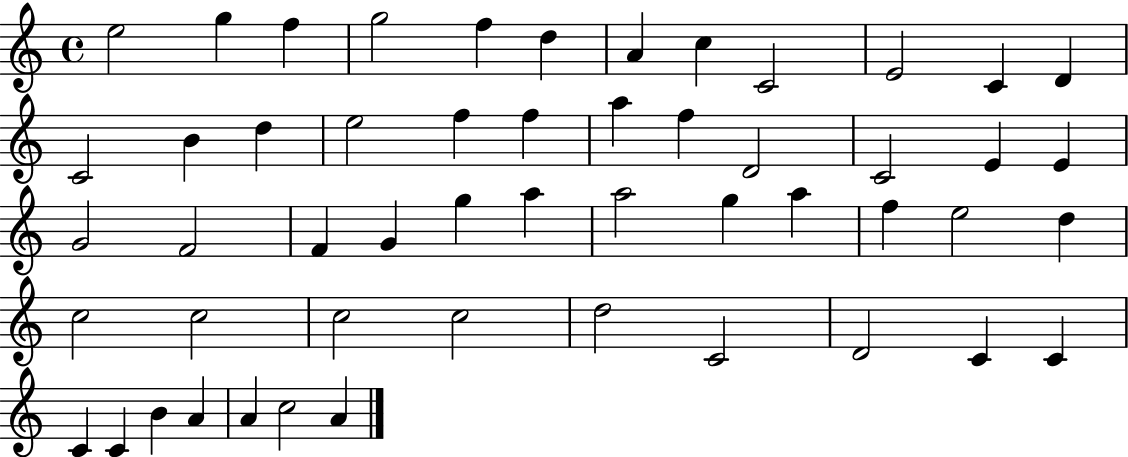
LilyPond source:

{
  \clef treble
  \time 4/4
  \defaultTimeSignature
  \key c \major
  e''2 g''4 f''4 | g''2 f''4 d''4 | a'4 c''4 c'2 | e'2 c'4 d'4 | \break c'2 b'4 d''4 | e''2 f''4 f''4 | a''4 f''4 d'2 | c'2 e'4 e'4 | \break g'2 f'2 | f'4 g'4 g''4 a''4 | a''2 g''4 a''4 | f''4 e''2 d''4 | \break c''2 c''2 | c''2 c''2 | d''2 c'2 | d'2 c'4 c'4 | \break c'4 c'4 b'4 a'4 | a'4 c''2 a'4 | \bar "|."
}